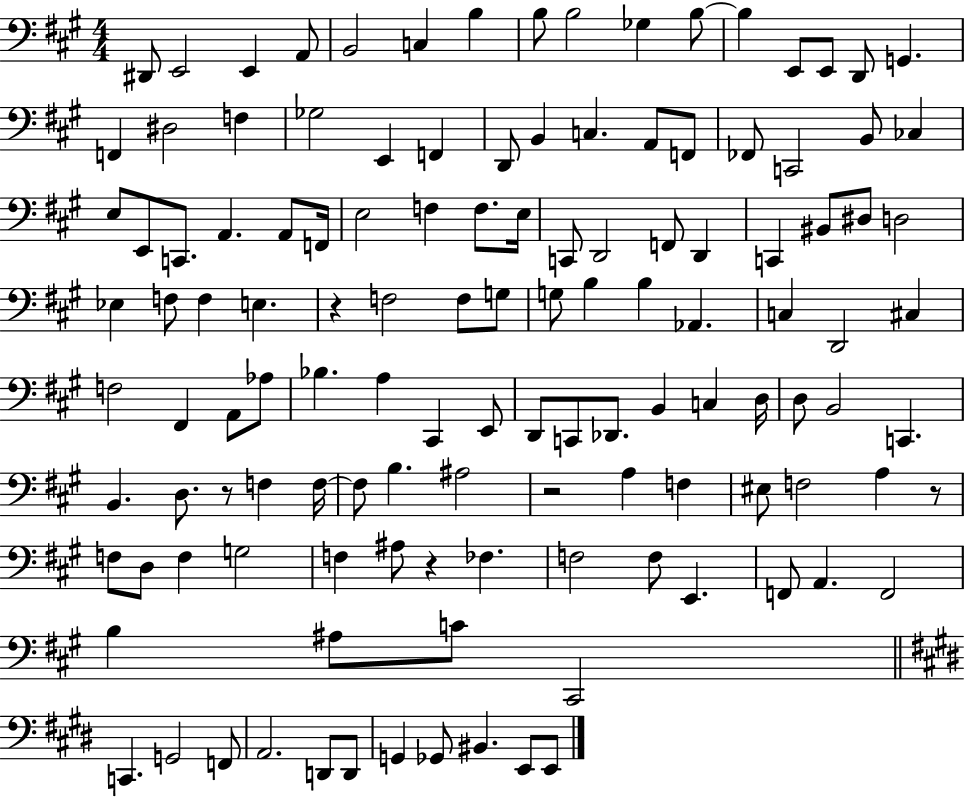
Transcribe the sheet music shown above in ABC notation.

X:1
T:
M:4/4
L:1/8
K:A clef=bass
^D,, E,,4 E,,2 A,, | B,,4 =C,2 B,2 | B, B,4 _G,2 B,- | B,2 E,, E,, D,, =G,,3 |
=F,,2 ^D,4 =F,2 | _G,4 E,,2 =F,,2 | D,, B,,2 =C,3 A,, =F,, | _F,, =C,,4 B,, _C,2 |
E, E,, =C,,3/2 A,,3 A,, =F,,/2 | E,4 =F,2 =F,3/2 E,/2 | =C,, D,,4 =F,, D,,2 | =C,,2 ^B,, ^D, =D,4 |
_E,2 =F, =F,2 =E,3 | z2 =F,4 =F, =G, | =G, B,2 B,2 _A,,3 | =C,2 D,,4 ^C,2 |
=F,4 ^F,,2 A,, _A, | _B,3 A,2 C,,2 E,, | D,, =C,, _D,,3/2 B,,2 =C,2 =D,/2 | D, B,,4 =C,,3 |
B,,3 D,3/2 z =F,2 =F,/2- | =F, B,3 ^A,4 | z4 A,2 =F,2 | ^E, =F,4 A,2 z |
=F, D, =F,2 =G,4 | =F,2 ^A, z2 _F,3 | =F,4 =F, E,,3 | =F,, A,,3 =F,,4 |
B,2 ^A, =C ^C,,4 ||
K:E clef=bass
=C,,3 =G,,4 =F,, | A,,6 =D,, =D,, | =G,,2 _G,, ^B,,3 E,, E,, |]